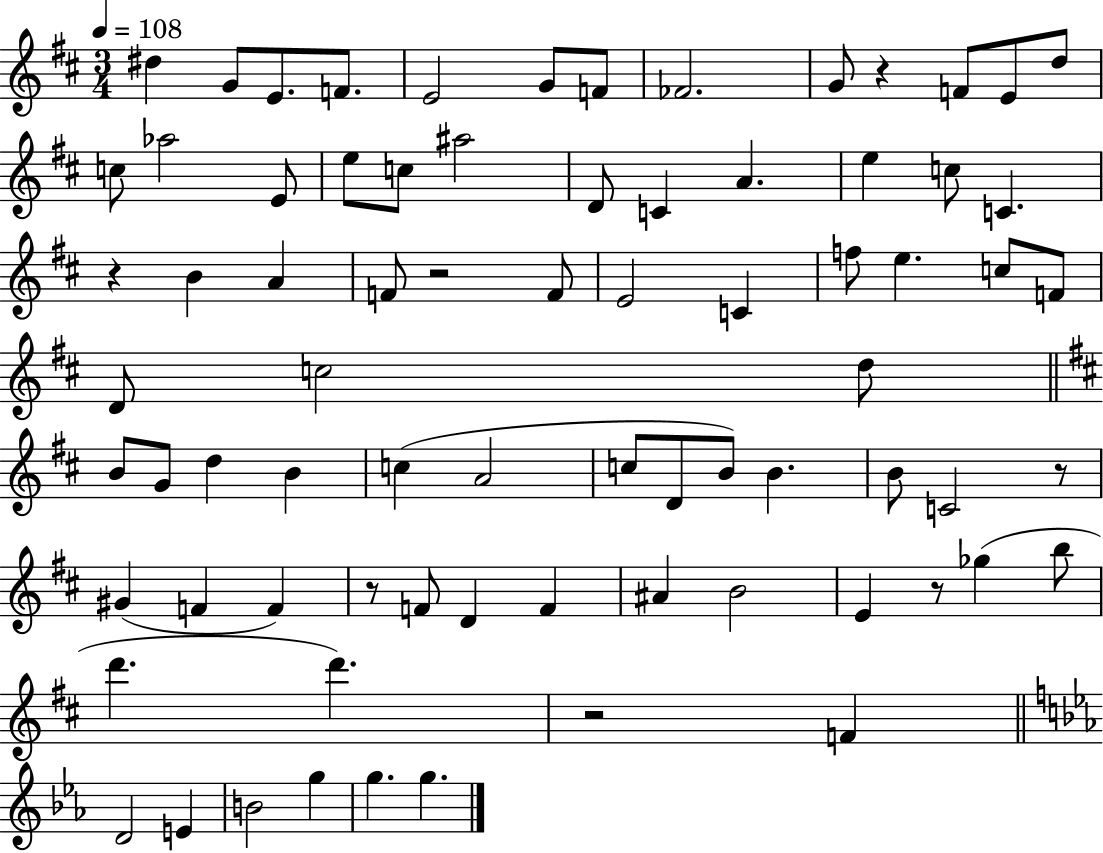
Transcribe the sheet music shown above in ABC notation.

X:1
T:
M:3/4
L:1/8
Q:1/4=108
K:D
^d2 G E3/2 =F3/2 | E4 G =F | _F6 | G z2 =F E d |
=c _a4 E | e =c ^a4 | D =C2 A3 | e2 =c =C3 |
z2 B2 A2 | =F z4 =F | E4 =C2 | =f e3 =c =F |
D =c4 d ||
K:D
B G d2 B2 | (=c2 A4 | =c D B) B3 | B =C4 z |
(^G2 =F2 =F2) | z =F D2 =F2 | ^A2 B4 | E2 z (_g2 b |
d'3 d'3) | z4 =F2 ||
K:Eb
D4 =E2 | =B4 g2 | g3 g3 |]